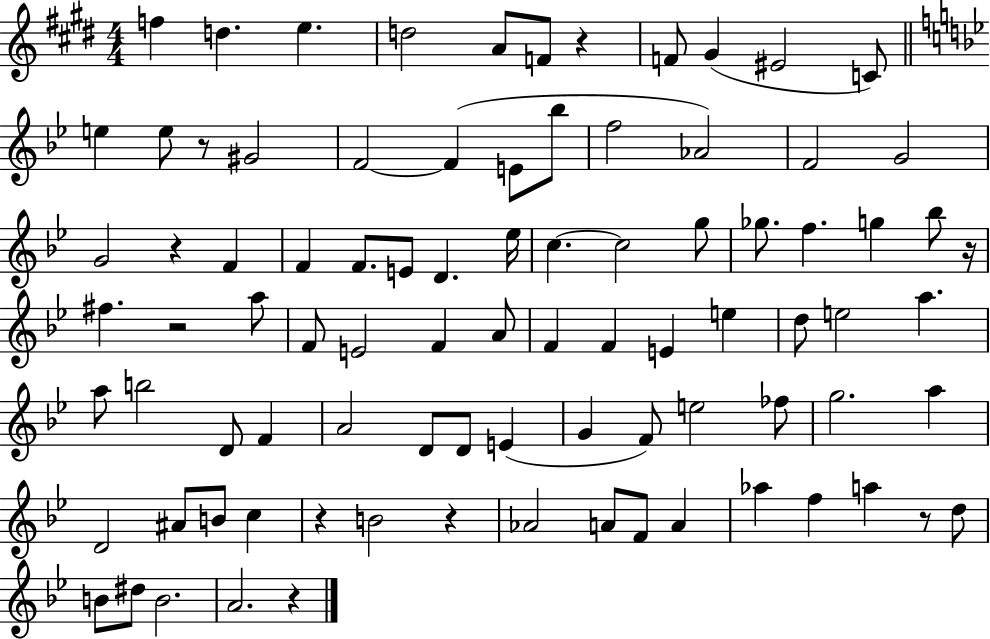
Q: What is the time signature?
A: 4/4